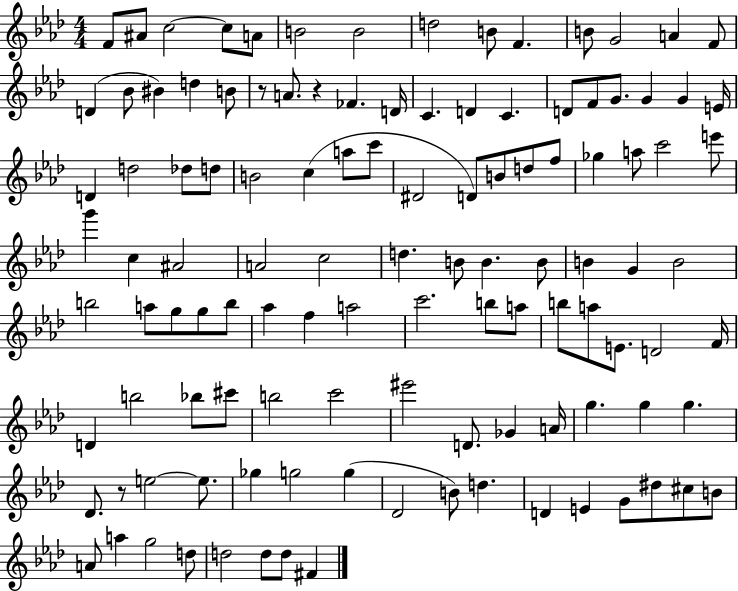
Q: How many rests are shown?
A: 3